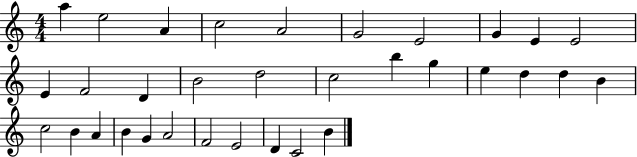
{
  \clef treble
  \numericTimeSignature
  \time 4/4
  \key c \major
  a''4 e''2 a'4 | c''2 a'2 | g'2 e'2 | g'4 e'4 e'2 | \break e'4 f'2 d'4 | b'2 d''2 | c''2 b''4 g''4 | e''4 d''4 d''4 b'4 | \break c''2 b'4 a'4 | b'4 g'4 a'2 | f'2 e'2 | d'4 c'2 b'4 | \break \bar "|."
}